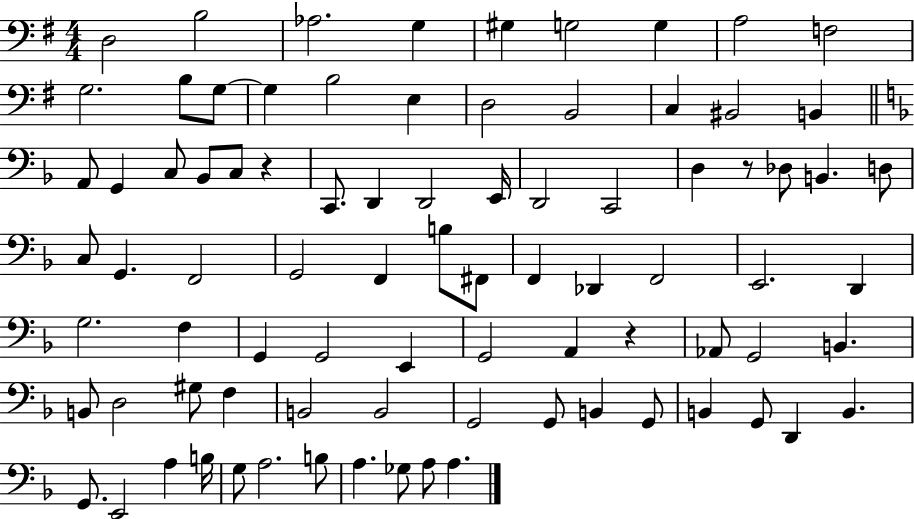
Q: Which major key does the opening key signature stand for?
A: G major